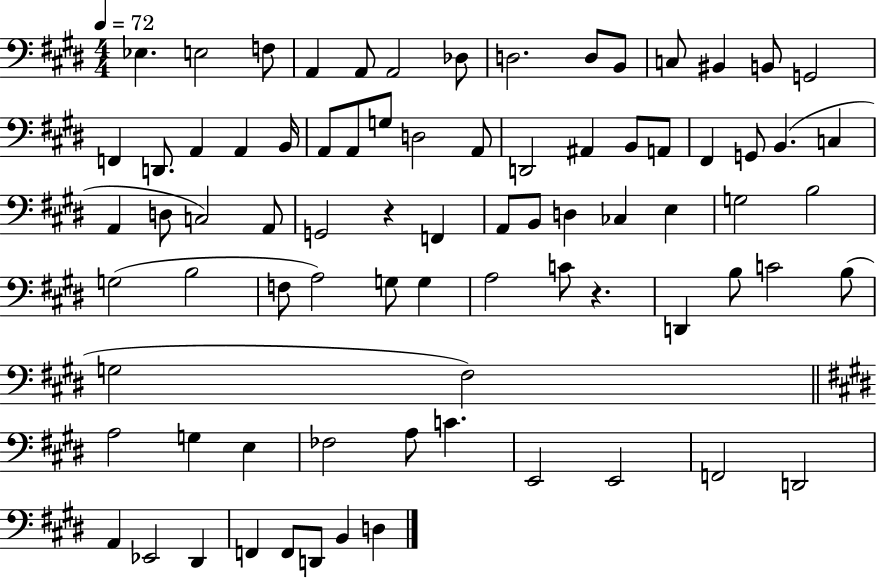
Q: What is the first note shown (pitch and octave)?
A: Eb3